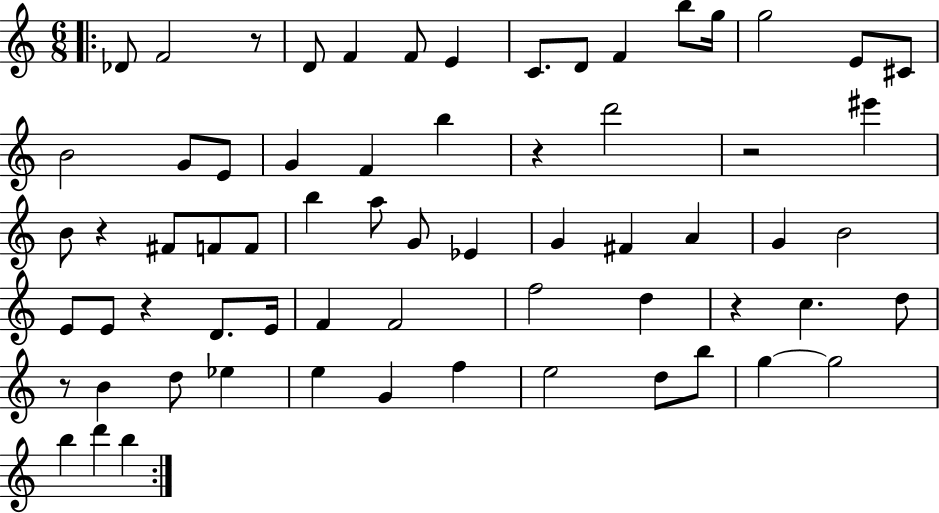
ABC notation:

X:1
T:
M:6/8
L:1/8
K:C
|: _D F4 z | D F2 F E2 | C3/2 D F2 b g/2 | g4 E ^C |
B4 G E | G2 F2 b2 | z2 d'4 | z4 ^e'2 |
B z2 ^F =F =F | b2 a G _E2 | G2 ^F2 A2 | G2 B4 |
E E z2 D3/2 E/2 | F2 F4 | f4 d2 | z2 c3 d |
z B2 d _e2 | e2 G2 f2 | e4 d b | g2- g4 |
b2 d'2 b2 :|